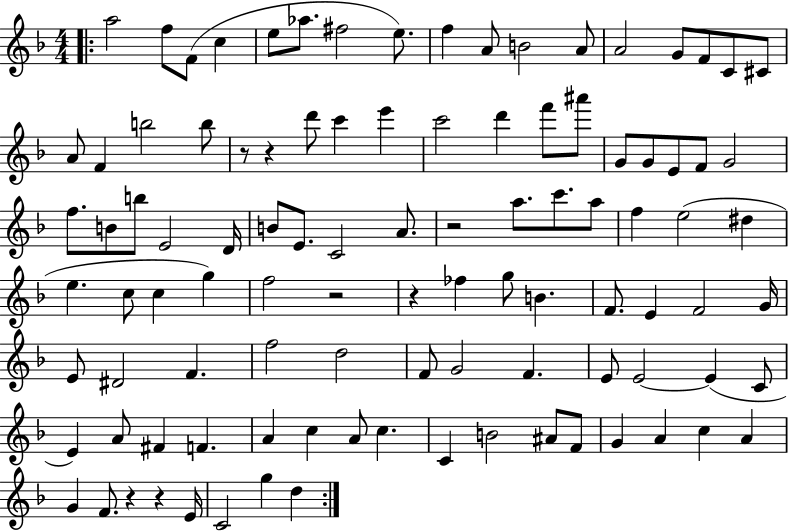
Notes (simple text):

A5/h F5/e F4/e C5/q E5/e Ab5/e. F#5/h E5/e. F5/q A4/e B4/h A4/e A4/h G4/e F4/e C4/e C#4/e A4/e F4/q B5/h B5/e R/e R/q D6/e C6/q E6/q C6/h D6/q F6/e A#6/e G4/e G4/e E4/e F4/e G4/h F5/e. B4/e B5/e E4/h D4/s B4/e E4/e. C4/h A4/e. R/h A5/e. C6/e. A5/e F5/q E5/h D#5/q E5/q. C5/e C5/q G5/q F5/h R/h R/q Fb5/q G5/e B4/q. F4/e. E4/q F4/h G4/s E4/e D#4/h F4/q. F5/h D5/h F4/e G4/h F4/q. E4/e E4/h E4/q C4/e E4/q A4/e F#4/q F4/q. A4/q C5/q A4/e C5/q. C4/q B4/h A#4/e F4/e G4/q A4/q C5/q A4/q G4/q F4/e. R/q R/q E4/s C4/h G5/q D5/q